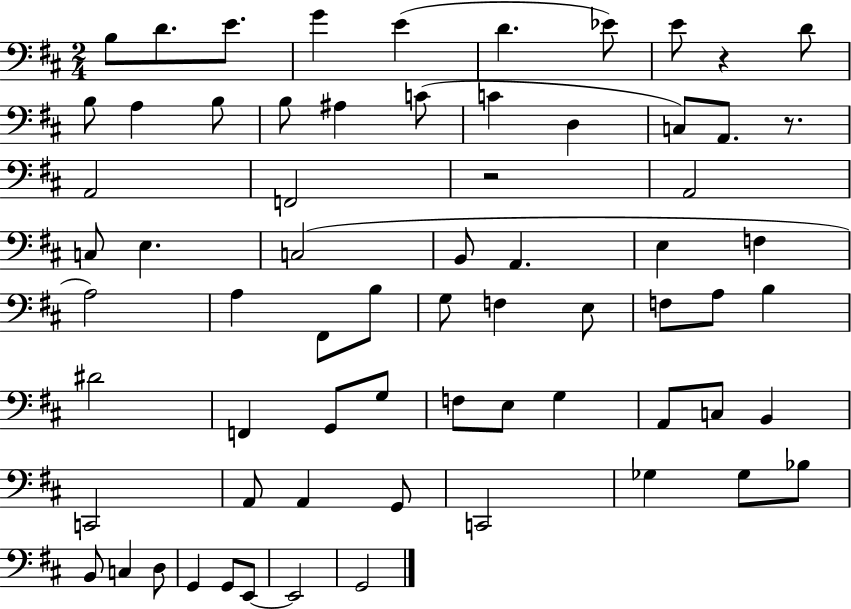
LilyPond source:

{
  \clef bass
  \numericTimeSignature
  \time 2/4
  \key d \major
  b8 d'8. e'8. | g'4 e'4( | d'4. ees'8) | e'8 r4 d'8 | \break b8 a4 b8 | b8 ais4 c'8( | c'4 d4 | c8) a,8. r8. | \break a,2 | f,2 | r2 | a,2 | \break c8 e4. | c2( | b,8 a,4. | e4 f4 | \break a2) | a4 fis,8 b8 | g8 f4 e8 | f8 a8 b4 | \break dis'2 | f,4 g,8 g8 | f8 e8 g4 | a,8 c8 b,4 | \break c,2 | a,8 a,4 g,8 | c,2 | ges4 ges8 bes8 | \break b,8 c4 d8 | g,4 g,8 e,8~ | e,2 | g,2 | \break \bar "|."
}